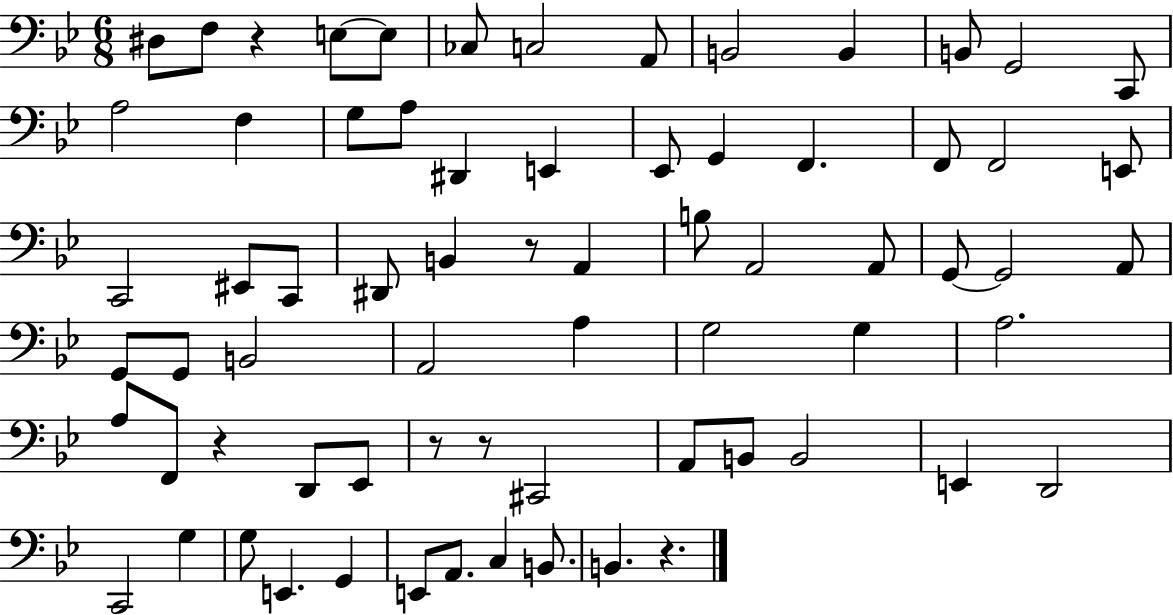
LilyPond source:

{
  \clef bass
  \numericTimeSignature
  \time 6/8
  \key bes \major
  dis8 f8 r4 e8~ e8 | ces8 c2 a,8 | b,2 b,4 | b,8 g,2 c,8 | \break a2 f4 | g8 a8 dis,4 e,4 | ees,8 g,4 f,4. | f,8 f,2 e,8 | \break c,2 eis,8 c,8 | dis,8 b,4 r8 a,4 | b8 a,2 a,8 | g,8~ g,2 a,8 | \break g,8 g,8 b,2 | a,2 a4 | g2 g4 | a2. | \break a8 f,8 r4 d,8 ees,8 | r8 r8 cis,2 | a,8 b,8 b,2 | e,4 d,2 | \break c,2 g4 | g8 e,4. g,4 | e,8 a,8. c4 b,8. | b,4. r4. | \break \bar "|."
}